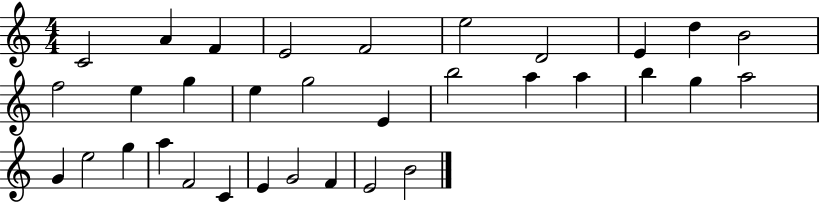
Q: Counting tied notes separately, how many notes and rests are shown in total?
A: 33